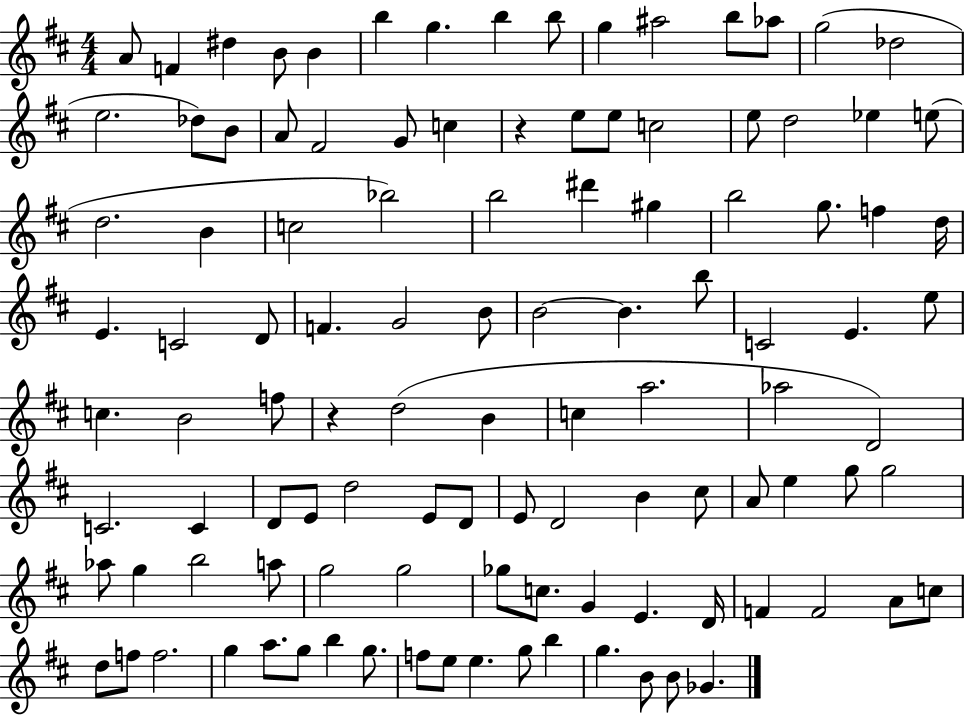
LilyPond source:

{
  \clef treble
  \numericTimeSignature
  \time 4/4
  \key d \major
  a'8 f'4 dis''4 b'8 b'4 | b''4 g''4. b''4 b''8 | g''4 ais''2 b''8 aes''8 | g''2( des''2 | \break e''2. des''8) b'8 | a'8 fis'2 g'8 c''4 | r4 e''8 e''8 c''2 | e''8 d''2 ees''4 e''8( | \break d''2. b'4 | c''2 bes''2) | b''2 dis'''4 gis''4 | b''2 g''8. f''4 d''16 | \break e'4. c'2 d'8 | f'4. g'2 b'8 | b'2~ b'4. b''8 | c'2 e'4. e''8 | \break c''4. b'2 f''8 | r4 d''2( b'4 | c''4 a''2. | aes''2 d'2) | \break c'2. c'4 | d'8 e'8 d''2 e'8 d'8 | e'8 d'2 b'4 cis''8 | a'8 e''4 g''8 g''2 | \break aes''8 g''4 b''2 a''8 | g''2 g''2 | ges''8 c''8. g'4 e'4. d'16 | f'4 f'2 a'8 c''8 | \break d''8 f''8 f''2. | g''4 a''8. g''8 b''4 g''8. | f''8 e''8 e''4. g''8 b''4 | g''4. b'8 b'8 ges'4. | \break \bar "|."
}